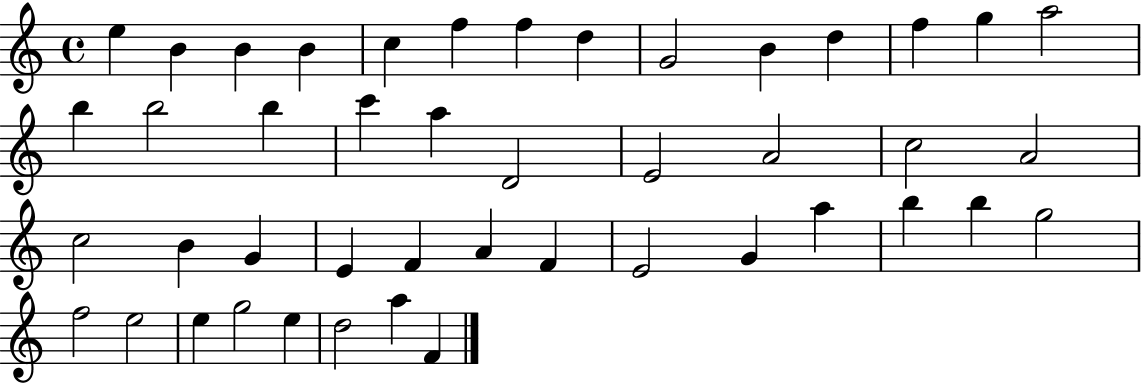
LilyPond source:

{
  \clef treble
  \time 4/4
  \defaultTimeSignature
  \key c \major
  e''4 b'4 b'4 b'4 | c''4 f''4 f''4 d''4 | g'2 b'4 d''4 | f''4 g''4 a''2 | \break b''4 b''2 b''4 | c'''4 a''4 d'2 | e'2 a'2 | c''2 a'2 | \break c''2 b'4 g'4 | e'4 f'4 a'4 f'4 | e'2 g'4 a''4 | b''4 b''4 g''2 | \break f''2 e''2 | e''4 g''2 e''4 | d''2 a''4 f'4 | \bar "|."
}